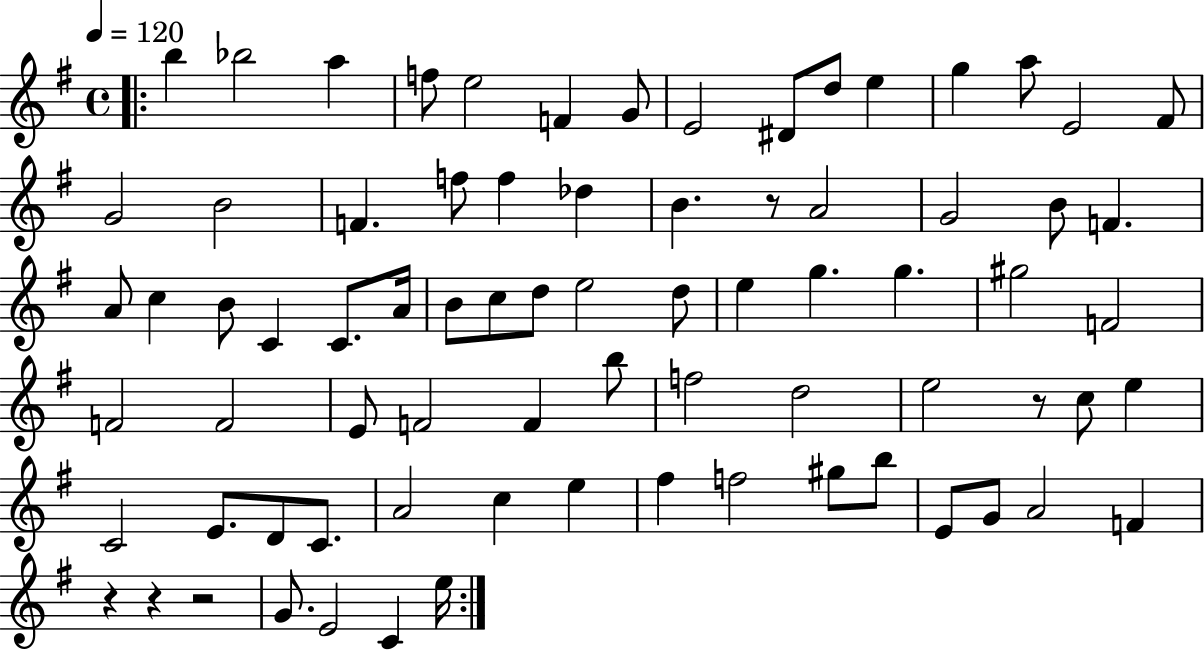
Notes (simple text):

B5/q Bb5/h A5/q F5/e E5/h F4/q G4/e E4/h D#4/e D5/e E5/q G5/q A5/e E4/h F#4/e G4/h B4/h F4/q. F5/e F5/q Db5/q B4/q. R/e A4/h G4/h B4/e F4/q. A4/e C5/q B4/e C4/q C4/e. A4/s B4/e C5/e D5/e E5/h D5/e E5/q G5/q. G5/q. G#5/h F4/h F4/h F4/h E4/e F4/h F4/q B5/e F5/h D5/h E5/h R/e C5/e E5/q C4/h E4/e. D4/e C4/e. A4/h C5/q E5/q F#5/q F5/h G#5/e B5/e E4/e G4/e A4/h F4/q R/q R/q R/h G4/e. E4/h C4/q E5/s